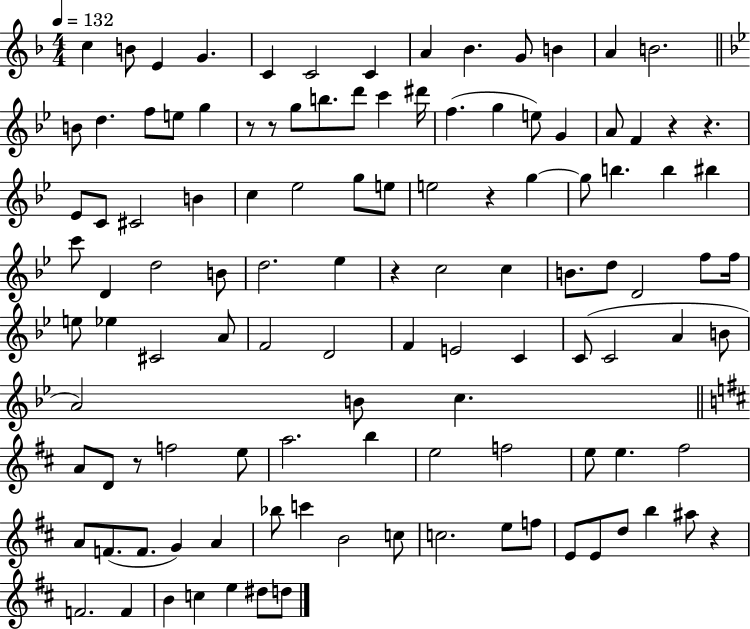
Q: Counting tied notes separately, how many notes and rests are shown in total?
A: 115